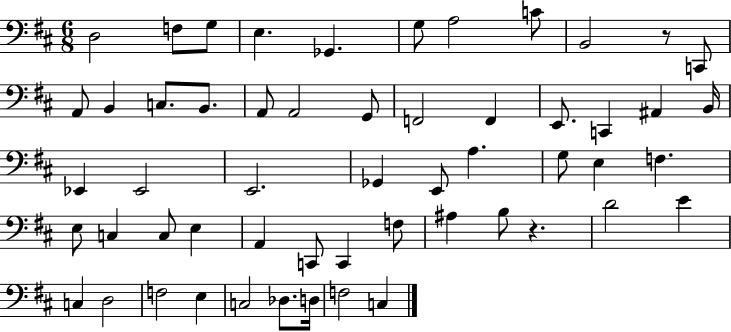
D3/h F3/e G3/e E3/q. Gb2/q. G3/e A3/h C4/e B2/h R/e C2/e A2/e B2/q C3/e. B2/e. A2/e A2/h G2/e F2/h F2/q E2/e. C2/q A#2/q B2/s Eb2/q Eb2/h E2/h. Gb2/q E2/e A3/q. G3/e E3/q F3/q. E3/e C3/q C3/e E3/q A2/q C2/e C2/q F3/e A#3/q B3/e R/q. D4/h E4/q C3/q D3/h F3/h E3/q C3/h Db3/e. D3/s F3/h C3/q